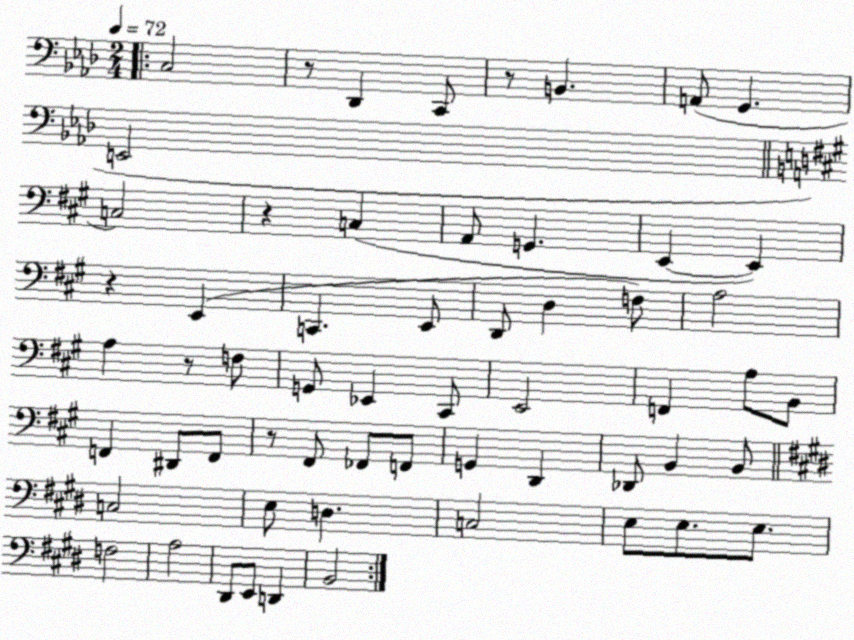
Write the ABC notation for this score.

X:1
T:
M:2/4
L:1/8
Q:1/4=72
K:Ab clef=bass
|: C,4 | z D,,2 C,, | z =B,,3 | (=A,, G,,3 |
=E,,4 ||
K:A clef=bass
=C,4) | z2 (=C,2 | A,, =G,,3 | E,,2- E,,2) |
z2 (E,,2 | =C,,3 E,, | D,, D,2 =F,) | A,4 |
A,2 z =F, | =G,, _E,,2 C,, | E,,4 | =F,,2 A, B,, |
=F,,2 ^D,, =F,, | z F,, _F,, =F,, | =G,,2 D,,2 | _D,, B,,2 B,, ||
K:E clef=bass
=C,4 | E, =D,3 | =C,4 | E, E,3/2 E,3/2 |
=F,4 | A,4 | D,, E,, =D,,2 | B,,4 :|